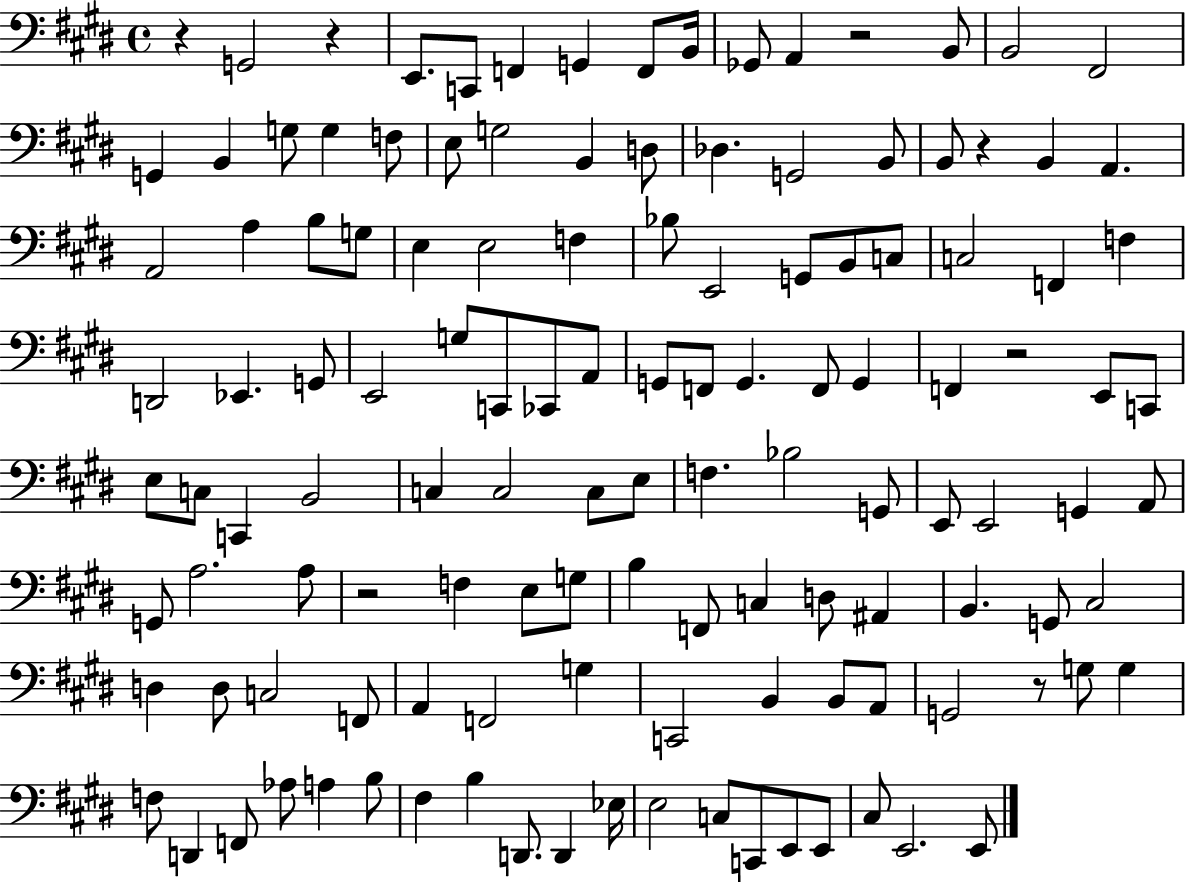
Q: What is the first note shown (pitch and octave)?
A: G2